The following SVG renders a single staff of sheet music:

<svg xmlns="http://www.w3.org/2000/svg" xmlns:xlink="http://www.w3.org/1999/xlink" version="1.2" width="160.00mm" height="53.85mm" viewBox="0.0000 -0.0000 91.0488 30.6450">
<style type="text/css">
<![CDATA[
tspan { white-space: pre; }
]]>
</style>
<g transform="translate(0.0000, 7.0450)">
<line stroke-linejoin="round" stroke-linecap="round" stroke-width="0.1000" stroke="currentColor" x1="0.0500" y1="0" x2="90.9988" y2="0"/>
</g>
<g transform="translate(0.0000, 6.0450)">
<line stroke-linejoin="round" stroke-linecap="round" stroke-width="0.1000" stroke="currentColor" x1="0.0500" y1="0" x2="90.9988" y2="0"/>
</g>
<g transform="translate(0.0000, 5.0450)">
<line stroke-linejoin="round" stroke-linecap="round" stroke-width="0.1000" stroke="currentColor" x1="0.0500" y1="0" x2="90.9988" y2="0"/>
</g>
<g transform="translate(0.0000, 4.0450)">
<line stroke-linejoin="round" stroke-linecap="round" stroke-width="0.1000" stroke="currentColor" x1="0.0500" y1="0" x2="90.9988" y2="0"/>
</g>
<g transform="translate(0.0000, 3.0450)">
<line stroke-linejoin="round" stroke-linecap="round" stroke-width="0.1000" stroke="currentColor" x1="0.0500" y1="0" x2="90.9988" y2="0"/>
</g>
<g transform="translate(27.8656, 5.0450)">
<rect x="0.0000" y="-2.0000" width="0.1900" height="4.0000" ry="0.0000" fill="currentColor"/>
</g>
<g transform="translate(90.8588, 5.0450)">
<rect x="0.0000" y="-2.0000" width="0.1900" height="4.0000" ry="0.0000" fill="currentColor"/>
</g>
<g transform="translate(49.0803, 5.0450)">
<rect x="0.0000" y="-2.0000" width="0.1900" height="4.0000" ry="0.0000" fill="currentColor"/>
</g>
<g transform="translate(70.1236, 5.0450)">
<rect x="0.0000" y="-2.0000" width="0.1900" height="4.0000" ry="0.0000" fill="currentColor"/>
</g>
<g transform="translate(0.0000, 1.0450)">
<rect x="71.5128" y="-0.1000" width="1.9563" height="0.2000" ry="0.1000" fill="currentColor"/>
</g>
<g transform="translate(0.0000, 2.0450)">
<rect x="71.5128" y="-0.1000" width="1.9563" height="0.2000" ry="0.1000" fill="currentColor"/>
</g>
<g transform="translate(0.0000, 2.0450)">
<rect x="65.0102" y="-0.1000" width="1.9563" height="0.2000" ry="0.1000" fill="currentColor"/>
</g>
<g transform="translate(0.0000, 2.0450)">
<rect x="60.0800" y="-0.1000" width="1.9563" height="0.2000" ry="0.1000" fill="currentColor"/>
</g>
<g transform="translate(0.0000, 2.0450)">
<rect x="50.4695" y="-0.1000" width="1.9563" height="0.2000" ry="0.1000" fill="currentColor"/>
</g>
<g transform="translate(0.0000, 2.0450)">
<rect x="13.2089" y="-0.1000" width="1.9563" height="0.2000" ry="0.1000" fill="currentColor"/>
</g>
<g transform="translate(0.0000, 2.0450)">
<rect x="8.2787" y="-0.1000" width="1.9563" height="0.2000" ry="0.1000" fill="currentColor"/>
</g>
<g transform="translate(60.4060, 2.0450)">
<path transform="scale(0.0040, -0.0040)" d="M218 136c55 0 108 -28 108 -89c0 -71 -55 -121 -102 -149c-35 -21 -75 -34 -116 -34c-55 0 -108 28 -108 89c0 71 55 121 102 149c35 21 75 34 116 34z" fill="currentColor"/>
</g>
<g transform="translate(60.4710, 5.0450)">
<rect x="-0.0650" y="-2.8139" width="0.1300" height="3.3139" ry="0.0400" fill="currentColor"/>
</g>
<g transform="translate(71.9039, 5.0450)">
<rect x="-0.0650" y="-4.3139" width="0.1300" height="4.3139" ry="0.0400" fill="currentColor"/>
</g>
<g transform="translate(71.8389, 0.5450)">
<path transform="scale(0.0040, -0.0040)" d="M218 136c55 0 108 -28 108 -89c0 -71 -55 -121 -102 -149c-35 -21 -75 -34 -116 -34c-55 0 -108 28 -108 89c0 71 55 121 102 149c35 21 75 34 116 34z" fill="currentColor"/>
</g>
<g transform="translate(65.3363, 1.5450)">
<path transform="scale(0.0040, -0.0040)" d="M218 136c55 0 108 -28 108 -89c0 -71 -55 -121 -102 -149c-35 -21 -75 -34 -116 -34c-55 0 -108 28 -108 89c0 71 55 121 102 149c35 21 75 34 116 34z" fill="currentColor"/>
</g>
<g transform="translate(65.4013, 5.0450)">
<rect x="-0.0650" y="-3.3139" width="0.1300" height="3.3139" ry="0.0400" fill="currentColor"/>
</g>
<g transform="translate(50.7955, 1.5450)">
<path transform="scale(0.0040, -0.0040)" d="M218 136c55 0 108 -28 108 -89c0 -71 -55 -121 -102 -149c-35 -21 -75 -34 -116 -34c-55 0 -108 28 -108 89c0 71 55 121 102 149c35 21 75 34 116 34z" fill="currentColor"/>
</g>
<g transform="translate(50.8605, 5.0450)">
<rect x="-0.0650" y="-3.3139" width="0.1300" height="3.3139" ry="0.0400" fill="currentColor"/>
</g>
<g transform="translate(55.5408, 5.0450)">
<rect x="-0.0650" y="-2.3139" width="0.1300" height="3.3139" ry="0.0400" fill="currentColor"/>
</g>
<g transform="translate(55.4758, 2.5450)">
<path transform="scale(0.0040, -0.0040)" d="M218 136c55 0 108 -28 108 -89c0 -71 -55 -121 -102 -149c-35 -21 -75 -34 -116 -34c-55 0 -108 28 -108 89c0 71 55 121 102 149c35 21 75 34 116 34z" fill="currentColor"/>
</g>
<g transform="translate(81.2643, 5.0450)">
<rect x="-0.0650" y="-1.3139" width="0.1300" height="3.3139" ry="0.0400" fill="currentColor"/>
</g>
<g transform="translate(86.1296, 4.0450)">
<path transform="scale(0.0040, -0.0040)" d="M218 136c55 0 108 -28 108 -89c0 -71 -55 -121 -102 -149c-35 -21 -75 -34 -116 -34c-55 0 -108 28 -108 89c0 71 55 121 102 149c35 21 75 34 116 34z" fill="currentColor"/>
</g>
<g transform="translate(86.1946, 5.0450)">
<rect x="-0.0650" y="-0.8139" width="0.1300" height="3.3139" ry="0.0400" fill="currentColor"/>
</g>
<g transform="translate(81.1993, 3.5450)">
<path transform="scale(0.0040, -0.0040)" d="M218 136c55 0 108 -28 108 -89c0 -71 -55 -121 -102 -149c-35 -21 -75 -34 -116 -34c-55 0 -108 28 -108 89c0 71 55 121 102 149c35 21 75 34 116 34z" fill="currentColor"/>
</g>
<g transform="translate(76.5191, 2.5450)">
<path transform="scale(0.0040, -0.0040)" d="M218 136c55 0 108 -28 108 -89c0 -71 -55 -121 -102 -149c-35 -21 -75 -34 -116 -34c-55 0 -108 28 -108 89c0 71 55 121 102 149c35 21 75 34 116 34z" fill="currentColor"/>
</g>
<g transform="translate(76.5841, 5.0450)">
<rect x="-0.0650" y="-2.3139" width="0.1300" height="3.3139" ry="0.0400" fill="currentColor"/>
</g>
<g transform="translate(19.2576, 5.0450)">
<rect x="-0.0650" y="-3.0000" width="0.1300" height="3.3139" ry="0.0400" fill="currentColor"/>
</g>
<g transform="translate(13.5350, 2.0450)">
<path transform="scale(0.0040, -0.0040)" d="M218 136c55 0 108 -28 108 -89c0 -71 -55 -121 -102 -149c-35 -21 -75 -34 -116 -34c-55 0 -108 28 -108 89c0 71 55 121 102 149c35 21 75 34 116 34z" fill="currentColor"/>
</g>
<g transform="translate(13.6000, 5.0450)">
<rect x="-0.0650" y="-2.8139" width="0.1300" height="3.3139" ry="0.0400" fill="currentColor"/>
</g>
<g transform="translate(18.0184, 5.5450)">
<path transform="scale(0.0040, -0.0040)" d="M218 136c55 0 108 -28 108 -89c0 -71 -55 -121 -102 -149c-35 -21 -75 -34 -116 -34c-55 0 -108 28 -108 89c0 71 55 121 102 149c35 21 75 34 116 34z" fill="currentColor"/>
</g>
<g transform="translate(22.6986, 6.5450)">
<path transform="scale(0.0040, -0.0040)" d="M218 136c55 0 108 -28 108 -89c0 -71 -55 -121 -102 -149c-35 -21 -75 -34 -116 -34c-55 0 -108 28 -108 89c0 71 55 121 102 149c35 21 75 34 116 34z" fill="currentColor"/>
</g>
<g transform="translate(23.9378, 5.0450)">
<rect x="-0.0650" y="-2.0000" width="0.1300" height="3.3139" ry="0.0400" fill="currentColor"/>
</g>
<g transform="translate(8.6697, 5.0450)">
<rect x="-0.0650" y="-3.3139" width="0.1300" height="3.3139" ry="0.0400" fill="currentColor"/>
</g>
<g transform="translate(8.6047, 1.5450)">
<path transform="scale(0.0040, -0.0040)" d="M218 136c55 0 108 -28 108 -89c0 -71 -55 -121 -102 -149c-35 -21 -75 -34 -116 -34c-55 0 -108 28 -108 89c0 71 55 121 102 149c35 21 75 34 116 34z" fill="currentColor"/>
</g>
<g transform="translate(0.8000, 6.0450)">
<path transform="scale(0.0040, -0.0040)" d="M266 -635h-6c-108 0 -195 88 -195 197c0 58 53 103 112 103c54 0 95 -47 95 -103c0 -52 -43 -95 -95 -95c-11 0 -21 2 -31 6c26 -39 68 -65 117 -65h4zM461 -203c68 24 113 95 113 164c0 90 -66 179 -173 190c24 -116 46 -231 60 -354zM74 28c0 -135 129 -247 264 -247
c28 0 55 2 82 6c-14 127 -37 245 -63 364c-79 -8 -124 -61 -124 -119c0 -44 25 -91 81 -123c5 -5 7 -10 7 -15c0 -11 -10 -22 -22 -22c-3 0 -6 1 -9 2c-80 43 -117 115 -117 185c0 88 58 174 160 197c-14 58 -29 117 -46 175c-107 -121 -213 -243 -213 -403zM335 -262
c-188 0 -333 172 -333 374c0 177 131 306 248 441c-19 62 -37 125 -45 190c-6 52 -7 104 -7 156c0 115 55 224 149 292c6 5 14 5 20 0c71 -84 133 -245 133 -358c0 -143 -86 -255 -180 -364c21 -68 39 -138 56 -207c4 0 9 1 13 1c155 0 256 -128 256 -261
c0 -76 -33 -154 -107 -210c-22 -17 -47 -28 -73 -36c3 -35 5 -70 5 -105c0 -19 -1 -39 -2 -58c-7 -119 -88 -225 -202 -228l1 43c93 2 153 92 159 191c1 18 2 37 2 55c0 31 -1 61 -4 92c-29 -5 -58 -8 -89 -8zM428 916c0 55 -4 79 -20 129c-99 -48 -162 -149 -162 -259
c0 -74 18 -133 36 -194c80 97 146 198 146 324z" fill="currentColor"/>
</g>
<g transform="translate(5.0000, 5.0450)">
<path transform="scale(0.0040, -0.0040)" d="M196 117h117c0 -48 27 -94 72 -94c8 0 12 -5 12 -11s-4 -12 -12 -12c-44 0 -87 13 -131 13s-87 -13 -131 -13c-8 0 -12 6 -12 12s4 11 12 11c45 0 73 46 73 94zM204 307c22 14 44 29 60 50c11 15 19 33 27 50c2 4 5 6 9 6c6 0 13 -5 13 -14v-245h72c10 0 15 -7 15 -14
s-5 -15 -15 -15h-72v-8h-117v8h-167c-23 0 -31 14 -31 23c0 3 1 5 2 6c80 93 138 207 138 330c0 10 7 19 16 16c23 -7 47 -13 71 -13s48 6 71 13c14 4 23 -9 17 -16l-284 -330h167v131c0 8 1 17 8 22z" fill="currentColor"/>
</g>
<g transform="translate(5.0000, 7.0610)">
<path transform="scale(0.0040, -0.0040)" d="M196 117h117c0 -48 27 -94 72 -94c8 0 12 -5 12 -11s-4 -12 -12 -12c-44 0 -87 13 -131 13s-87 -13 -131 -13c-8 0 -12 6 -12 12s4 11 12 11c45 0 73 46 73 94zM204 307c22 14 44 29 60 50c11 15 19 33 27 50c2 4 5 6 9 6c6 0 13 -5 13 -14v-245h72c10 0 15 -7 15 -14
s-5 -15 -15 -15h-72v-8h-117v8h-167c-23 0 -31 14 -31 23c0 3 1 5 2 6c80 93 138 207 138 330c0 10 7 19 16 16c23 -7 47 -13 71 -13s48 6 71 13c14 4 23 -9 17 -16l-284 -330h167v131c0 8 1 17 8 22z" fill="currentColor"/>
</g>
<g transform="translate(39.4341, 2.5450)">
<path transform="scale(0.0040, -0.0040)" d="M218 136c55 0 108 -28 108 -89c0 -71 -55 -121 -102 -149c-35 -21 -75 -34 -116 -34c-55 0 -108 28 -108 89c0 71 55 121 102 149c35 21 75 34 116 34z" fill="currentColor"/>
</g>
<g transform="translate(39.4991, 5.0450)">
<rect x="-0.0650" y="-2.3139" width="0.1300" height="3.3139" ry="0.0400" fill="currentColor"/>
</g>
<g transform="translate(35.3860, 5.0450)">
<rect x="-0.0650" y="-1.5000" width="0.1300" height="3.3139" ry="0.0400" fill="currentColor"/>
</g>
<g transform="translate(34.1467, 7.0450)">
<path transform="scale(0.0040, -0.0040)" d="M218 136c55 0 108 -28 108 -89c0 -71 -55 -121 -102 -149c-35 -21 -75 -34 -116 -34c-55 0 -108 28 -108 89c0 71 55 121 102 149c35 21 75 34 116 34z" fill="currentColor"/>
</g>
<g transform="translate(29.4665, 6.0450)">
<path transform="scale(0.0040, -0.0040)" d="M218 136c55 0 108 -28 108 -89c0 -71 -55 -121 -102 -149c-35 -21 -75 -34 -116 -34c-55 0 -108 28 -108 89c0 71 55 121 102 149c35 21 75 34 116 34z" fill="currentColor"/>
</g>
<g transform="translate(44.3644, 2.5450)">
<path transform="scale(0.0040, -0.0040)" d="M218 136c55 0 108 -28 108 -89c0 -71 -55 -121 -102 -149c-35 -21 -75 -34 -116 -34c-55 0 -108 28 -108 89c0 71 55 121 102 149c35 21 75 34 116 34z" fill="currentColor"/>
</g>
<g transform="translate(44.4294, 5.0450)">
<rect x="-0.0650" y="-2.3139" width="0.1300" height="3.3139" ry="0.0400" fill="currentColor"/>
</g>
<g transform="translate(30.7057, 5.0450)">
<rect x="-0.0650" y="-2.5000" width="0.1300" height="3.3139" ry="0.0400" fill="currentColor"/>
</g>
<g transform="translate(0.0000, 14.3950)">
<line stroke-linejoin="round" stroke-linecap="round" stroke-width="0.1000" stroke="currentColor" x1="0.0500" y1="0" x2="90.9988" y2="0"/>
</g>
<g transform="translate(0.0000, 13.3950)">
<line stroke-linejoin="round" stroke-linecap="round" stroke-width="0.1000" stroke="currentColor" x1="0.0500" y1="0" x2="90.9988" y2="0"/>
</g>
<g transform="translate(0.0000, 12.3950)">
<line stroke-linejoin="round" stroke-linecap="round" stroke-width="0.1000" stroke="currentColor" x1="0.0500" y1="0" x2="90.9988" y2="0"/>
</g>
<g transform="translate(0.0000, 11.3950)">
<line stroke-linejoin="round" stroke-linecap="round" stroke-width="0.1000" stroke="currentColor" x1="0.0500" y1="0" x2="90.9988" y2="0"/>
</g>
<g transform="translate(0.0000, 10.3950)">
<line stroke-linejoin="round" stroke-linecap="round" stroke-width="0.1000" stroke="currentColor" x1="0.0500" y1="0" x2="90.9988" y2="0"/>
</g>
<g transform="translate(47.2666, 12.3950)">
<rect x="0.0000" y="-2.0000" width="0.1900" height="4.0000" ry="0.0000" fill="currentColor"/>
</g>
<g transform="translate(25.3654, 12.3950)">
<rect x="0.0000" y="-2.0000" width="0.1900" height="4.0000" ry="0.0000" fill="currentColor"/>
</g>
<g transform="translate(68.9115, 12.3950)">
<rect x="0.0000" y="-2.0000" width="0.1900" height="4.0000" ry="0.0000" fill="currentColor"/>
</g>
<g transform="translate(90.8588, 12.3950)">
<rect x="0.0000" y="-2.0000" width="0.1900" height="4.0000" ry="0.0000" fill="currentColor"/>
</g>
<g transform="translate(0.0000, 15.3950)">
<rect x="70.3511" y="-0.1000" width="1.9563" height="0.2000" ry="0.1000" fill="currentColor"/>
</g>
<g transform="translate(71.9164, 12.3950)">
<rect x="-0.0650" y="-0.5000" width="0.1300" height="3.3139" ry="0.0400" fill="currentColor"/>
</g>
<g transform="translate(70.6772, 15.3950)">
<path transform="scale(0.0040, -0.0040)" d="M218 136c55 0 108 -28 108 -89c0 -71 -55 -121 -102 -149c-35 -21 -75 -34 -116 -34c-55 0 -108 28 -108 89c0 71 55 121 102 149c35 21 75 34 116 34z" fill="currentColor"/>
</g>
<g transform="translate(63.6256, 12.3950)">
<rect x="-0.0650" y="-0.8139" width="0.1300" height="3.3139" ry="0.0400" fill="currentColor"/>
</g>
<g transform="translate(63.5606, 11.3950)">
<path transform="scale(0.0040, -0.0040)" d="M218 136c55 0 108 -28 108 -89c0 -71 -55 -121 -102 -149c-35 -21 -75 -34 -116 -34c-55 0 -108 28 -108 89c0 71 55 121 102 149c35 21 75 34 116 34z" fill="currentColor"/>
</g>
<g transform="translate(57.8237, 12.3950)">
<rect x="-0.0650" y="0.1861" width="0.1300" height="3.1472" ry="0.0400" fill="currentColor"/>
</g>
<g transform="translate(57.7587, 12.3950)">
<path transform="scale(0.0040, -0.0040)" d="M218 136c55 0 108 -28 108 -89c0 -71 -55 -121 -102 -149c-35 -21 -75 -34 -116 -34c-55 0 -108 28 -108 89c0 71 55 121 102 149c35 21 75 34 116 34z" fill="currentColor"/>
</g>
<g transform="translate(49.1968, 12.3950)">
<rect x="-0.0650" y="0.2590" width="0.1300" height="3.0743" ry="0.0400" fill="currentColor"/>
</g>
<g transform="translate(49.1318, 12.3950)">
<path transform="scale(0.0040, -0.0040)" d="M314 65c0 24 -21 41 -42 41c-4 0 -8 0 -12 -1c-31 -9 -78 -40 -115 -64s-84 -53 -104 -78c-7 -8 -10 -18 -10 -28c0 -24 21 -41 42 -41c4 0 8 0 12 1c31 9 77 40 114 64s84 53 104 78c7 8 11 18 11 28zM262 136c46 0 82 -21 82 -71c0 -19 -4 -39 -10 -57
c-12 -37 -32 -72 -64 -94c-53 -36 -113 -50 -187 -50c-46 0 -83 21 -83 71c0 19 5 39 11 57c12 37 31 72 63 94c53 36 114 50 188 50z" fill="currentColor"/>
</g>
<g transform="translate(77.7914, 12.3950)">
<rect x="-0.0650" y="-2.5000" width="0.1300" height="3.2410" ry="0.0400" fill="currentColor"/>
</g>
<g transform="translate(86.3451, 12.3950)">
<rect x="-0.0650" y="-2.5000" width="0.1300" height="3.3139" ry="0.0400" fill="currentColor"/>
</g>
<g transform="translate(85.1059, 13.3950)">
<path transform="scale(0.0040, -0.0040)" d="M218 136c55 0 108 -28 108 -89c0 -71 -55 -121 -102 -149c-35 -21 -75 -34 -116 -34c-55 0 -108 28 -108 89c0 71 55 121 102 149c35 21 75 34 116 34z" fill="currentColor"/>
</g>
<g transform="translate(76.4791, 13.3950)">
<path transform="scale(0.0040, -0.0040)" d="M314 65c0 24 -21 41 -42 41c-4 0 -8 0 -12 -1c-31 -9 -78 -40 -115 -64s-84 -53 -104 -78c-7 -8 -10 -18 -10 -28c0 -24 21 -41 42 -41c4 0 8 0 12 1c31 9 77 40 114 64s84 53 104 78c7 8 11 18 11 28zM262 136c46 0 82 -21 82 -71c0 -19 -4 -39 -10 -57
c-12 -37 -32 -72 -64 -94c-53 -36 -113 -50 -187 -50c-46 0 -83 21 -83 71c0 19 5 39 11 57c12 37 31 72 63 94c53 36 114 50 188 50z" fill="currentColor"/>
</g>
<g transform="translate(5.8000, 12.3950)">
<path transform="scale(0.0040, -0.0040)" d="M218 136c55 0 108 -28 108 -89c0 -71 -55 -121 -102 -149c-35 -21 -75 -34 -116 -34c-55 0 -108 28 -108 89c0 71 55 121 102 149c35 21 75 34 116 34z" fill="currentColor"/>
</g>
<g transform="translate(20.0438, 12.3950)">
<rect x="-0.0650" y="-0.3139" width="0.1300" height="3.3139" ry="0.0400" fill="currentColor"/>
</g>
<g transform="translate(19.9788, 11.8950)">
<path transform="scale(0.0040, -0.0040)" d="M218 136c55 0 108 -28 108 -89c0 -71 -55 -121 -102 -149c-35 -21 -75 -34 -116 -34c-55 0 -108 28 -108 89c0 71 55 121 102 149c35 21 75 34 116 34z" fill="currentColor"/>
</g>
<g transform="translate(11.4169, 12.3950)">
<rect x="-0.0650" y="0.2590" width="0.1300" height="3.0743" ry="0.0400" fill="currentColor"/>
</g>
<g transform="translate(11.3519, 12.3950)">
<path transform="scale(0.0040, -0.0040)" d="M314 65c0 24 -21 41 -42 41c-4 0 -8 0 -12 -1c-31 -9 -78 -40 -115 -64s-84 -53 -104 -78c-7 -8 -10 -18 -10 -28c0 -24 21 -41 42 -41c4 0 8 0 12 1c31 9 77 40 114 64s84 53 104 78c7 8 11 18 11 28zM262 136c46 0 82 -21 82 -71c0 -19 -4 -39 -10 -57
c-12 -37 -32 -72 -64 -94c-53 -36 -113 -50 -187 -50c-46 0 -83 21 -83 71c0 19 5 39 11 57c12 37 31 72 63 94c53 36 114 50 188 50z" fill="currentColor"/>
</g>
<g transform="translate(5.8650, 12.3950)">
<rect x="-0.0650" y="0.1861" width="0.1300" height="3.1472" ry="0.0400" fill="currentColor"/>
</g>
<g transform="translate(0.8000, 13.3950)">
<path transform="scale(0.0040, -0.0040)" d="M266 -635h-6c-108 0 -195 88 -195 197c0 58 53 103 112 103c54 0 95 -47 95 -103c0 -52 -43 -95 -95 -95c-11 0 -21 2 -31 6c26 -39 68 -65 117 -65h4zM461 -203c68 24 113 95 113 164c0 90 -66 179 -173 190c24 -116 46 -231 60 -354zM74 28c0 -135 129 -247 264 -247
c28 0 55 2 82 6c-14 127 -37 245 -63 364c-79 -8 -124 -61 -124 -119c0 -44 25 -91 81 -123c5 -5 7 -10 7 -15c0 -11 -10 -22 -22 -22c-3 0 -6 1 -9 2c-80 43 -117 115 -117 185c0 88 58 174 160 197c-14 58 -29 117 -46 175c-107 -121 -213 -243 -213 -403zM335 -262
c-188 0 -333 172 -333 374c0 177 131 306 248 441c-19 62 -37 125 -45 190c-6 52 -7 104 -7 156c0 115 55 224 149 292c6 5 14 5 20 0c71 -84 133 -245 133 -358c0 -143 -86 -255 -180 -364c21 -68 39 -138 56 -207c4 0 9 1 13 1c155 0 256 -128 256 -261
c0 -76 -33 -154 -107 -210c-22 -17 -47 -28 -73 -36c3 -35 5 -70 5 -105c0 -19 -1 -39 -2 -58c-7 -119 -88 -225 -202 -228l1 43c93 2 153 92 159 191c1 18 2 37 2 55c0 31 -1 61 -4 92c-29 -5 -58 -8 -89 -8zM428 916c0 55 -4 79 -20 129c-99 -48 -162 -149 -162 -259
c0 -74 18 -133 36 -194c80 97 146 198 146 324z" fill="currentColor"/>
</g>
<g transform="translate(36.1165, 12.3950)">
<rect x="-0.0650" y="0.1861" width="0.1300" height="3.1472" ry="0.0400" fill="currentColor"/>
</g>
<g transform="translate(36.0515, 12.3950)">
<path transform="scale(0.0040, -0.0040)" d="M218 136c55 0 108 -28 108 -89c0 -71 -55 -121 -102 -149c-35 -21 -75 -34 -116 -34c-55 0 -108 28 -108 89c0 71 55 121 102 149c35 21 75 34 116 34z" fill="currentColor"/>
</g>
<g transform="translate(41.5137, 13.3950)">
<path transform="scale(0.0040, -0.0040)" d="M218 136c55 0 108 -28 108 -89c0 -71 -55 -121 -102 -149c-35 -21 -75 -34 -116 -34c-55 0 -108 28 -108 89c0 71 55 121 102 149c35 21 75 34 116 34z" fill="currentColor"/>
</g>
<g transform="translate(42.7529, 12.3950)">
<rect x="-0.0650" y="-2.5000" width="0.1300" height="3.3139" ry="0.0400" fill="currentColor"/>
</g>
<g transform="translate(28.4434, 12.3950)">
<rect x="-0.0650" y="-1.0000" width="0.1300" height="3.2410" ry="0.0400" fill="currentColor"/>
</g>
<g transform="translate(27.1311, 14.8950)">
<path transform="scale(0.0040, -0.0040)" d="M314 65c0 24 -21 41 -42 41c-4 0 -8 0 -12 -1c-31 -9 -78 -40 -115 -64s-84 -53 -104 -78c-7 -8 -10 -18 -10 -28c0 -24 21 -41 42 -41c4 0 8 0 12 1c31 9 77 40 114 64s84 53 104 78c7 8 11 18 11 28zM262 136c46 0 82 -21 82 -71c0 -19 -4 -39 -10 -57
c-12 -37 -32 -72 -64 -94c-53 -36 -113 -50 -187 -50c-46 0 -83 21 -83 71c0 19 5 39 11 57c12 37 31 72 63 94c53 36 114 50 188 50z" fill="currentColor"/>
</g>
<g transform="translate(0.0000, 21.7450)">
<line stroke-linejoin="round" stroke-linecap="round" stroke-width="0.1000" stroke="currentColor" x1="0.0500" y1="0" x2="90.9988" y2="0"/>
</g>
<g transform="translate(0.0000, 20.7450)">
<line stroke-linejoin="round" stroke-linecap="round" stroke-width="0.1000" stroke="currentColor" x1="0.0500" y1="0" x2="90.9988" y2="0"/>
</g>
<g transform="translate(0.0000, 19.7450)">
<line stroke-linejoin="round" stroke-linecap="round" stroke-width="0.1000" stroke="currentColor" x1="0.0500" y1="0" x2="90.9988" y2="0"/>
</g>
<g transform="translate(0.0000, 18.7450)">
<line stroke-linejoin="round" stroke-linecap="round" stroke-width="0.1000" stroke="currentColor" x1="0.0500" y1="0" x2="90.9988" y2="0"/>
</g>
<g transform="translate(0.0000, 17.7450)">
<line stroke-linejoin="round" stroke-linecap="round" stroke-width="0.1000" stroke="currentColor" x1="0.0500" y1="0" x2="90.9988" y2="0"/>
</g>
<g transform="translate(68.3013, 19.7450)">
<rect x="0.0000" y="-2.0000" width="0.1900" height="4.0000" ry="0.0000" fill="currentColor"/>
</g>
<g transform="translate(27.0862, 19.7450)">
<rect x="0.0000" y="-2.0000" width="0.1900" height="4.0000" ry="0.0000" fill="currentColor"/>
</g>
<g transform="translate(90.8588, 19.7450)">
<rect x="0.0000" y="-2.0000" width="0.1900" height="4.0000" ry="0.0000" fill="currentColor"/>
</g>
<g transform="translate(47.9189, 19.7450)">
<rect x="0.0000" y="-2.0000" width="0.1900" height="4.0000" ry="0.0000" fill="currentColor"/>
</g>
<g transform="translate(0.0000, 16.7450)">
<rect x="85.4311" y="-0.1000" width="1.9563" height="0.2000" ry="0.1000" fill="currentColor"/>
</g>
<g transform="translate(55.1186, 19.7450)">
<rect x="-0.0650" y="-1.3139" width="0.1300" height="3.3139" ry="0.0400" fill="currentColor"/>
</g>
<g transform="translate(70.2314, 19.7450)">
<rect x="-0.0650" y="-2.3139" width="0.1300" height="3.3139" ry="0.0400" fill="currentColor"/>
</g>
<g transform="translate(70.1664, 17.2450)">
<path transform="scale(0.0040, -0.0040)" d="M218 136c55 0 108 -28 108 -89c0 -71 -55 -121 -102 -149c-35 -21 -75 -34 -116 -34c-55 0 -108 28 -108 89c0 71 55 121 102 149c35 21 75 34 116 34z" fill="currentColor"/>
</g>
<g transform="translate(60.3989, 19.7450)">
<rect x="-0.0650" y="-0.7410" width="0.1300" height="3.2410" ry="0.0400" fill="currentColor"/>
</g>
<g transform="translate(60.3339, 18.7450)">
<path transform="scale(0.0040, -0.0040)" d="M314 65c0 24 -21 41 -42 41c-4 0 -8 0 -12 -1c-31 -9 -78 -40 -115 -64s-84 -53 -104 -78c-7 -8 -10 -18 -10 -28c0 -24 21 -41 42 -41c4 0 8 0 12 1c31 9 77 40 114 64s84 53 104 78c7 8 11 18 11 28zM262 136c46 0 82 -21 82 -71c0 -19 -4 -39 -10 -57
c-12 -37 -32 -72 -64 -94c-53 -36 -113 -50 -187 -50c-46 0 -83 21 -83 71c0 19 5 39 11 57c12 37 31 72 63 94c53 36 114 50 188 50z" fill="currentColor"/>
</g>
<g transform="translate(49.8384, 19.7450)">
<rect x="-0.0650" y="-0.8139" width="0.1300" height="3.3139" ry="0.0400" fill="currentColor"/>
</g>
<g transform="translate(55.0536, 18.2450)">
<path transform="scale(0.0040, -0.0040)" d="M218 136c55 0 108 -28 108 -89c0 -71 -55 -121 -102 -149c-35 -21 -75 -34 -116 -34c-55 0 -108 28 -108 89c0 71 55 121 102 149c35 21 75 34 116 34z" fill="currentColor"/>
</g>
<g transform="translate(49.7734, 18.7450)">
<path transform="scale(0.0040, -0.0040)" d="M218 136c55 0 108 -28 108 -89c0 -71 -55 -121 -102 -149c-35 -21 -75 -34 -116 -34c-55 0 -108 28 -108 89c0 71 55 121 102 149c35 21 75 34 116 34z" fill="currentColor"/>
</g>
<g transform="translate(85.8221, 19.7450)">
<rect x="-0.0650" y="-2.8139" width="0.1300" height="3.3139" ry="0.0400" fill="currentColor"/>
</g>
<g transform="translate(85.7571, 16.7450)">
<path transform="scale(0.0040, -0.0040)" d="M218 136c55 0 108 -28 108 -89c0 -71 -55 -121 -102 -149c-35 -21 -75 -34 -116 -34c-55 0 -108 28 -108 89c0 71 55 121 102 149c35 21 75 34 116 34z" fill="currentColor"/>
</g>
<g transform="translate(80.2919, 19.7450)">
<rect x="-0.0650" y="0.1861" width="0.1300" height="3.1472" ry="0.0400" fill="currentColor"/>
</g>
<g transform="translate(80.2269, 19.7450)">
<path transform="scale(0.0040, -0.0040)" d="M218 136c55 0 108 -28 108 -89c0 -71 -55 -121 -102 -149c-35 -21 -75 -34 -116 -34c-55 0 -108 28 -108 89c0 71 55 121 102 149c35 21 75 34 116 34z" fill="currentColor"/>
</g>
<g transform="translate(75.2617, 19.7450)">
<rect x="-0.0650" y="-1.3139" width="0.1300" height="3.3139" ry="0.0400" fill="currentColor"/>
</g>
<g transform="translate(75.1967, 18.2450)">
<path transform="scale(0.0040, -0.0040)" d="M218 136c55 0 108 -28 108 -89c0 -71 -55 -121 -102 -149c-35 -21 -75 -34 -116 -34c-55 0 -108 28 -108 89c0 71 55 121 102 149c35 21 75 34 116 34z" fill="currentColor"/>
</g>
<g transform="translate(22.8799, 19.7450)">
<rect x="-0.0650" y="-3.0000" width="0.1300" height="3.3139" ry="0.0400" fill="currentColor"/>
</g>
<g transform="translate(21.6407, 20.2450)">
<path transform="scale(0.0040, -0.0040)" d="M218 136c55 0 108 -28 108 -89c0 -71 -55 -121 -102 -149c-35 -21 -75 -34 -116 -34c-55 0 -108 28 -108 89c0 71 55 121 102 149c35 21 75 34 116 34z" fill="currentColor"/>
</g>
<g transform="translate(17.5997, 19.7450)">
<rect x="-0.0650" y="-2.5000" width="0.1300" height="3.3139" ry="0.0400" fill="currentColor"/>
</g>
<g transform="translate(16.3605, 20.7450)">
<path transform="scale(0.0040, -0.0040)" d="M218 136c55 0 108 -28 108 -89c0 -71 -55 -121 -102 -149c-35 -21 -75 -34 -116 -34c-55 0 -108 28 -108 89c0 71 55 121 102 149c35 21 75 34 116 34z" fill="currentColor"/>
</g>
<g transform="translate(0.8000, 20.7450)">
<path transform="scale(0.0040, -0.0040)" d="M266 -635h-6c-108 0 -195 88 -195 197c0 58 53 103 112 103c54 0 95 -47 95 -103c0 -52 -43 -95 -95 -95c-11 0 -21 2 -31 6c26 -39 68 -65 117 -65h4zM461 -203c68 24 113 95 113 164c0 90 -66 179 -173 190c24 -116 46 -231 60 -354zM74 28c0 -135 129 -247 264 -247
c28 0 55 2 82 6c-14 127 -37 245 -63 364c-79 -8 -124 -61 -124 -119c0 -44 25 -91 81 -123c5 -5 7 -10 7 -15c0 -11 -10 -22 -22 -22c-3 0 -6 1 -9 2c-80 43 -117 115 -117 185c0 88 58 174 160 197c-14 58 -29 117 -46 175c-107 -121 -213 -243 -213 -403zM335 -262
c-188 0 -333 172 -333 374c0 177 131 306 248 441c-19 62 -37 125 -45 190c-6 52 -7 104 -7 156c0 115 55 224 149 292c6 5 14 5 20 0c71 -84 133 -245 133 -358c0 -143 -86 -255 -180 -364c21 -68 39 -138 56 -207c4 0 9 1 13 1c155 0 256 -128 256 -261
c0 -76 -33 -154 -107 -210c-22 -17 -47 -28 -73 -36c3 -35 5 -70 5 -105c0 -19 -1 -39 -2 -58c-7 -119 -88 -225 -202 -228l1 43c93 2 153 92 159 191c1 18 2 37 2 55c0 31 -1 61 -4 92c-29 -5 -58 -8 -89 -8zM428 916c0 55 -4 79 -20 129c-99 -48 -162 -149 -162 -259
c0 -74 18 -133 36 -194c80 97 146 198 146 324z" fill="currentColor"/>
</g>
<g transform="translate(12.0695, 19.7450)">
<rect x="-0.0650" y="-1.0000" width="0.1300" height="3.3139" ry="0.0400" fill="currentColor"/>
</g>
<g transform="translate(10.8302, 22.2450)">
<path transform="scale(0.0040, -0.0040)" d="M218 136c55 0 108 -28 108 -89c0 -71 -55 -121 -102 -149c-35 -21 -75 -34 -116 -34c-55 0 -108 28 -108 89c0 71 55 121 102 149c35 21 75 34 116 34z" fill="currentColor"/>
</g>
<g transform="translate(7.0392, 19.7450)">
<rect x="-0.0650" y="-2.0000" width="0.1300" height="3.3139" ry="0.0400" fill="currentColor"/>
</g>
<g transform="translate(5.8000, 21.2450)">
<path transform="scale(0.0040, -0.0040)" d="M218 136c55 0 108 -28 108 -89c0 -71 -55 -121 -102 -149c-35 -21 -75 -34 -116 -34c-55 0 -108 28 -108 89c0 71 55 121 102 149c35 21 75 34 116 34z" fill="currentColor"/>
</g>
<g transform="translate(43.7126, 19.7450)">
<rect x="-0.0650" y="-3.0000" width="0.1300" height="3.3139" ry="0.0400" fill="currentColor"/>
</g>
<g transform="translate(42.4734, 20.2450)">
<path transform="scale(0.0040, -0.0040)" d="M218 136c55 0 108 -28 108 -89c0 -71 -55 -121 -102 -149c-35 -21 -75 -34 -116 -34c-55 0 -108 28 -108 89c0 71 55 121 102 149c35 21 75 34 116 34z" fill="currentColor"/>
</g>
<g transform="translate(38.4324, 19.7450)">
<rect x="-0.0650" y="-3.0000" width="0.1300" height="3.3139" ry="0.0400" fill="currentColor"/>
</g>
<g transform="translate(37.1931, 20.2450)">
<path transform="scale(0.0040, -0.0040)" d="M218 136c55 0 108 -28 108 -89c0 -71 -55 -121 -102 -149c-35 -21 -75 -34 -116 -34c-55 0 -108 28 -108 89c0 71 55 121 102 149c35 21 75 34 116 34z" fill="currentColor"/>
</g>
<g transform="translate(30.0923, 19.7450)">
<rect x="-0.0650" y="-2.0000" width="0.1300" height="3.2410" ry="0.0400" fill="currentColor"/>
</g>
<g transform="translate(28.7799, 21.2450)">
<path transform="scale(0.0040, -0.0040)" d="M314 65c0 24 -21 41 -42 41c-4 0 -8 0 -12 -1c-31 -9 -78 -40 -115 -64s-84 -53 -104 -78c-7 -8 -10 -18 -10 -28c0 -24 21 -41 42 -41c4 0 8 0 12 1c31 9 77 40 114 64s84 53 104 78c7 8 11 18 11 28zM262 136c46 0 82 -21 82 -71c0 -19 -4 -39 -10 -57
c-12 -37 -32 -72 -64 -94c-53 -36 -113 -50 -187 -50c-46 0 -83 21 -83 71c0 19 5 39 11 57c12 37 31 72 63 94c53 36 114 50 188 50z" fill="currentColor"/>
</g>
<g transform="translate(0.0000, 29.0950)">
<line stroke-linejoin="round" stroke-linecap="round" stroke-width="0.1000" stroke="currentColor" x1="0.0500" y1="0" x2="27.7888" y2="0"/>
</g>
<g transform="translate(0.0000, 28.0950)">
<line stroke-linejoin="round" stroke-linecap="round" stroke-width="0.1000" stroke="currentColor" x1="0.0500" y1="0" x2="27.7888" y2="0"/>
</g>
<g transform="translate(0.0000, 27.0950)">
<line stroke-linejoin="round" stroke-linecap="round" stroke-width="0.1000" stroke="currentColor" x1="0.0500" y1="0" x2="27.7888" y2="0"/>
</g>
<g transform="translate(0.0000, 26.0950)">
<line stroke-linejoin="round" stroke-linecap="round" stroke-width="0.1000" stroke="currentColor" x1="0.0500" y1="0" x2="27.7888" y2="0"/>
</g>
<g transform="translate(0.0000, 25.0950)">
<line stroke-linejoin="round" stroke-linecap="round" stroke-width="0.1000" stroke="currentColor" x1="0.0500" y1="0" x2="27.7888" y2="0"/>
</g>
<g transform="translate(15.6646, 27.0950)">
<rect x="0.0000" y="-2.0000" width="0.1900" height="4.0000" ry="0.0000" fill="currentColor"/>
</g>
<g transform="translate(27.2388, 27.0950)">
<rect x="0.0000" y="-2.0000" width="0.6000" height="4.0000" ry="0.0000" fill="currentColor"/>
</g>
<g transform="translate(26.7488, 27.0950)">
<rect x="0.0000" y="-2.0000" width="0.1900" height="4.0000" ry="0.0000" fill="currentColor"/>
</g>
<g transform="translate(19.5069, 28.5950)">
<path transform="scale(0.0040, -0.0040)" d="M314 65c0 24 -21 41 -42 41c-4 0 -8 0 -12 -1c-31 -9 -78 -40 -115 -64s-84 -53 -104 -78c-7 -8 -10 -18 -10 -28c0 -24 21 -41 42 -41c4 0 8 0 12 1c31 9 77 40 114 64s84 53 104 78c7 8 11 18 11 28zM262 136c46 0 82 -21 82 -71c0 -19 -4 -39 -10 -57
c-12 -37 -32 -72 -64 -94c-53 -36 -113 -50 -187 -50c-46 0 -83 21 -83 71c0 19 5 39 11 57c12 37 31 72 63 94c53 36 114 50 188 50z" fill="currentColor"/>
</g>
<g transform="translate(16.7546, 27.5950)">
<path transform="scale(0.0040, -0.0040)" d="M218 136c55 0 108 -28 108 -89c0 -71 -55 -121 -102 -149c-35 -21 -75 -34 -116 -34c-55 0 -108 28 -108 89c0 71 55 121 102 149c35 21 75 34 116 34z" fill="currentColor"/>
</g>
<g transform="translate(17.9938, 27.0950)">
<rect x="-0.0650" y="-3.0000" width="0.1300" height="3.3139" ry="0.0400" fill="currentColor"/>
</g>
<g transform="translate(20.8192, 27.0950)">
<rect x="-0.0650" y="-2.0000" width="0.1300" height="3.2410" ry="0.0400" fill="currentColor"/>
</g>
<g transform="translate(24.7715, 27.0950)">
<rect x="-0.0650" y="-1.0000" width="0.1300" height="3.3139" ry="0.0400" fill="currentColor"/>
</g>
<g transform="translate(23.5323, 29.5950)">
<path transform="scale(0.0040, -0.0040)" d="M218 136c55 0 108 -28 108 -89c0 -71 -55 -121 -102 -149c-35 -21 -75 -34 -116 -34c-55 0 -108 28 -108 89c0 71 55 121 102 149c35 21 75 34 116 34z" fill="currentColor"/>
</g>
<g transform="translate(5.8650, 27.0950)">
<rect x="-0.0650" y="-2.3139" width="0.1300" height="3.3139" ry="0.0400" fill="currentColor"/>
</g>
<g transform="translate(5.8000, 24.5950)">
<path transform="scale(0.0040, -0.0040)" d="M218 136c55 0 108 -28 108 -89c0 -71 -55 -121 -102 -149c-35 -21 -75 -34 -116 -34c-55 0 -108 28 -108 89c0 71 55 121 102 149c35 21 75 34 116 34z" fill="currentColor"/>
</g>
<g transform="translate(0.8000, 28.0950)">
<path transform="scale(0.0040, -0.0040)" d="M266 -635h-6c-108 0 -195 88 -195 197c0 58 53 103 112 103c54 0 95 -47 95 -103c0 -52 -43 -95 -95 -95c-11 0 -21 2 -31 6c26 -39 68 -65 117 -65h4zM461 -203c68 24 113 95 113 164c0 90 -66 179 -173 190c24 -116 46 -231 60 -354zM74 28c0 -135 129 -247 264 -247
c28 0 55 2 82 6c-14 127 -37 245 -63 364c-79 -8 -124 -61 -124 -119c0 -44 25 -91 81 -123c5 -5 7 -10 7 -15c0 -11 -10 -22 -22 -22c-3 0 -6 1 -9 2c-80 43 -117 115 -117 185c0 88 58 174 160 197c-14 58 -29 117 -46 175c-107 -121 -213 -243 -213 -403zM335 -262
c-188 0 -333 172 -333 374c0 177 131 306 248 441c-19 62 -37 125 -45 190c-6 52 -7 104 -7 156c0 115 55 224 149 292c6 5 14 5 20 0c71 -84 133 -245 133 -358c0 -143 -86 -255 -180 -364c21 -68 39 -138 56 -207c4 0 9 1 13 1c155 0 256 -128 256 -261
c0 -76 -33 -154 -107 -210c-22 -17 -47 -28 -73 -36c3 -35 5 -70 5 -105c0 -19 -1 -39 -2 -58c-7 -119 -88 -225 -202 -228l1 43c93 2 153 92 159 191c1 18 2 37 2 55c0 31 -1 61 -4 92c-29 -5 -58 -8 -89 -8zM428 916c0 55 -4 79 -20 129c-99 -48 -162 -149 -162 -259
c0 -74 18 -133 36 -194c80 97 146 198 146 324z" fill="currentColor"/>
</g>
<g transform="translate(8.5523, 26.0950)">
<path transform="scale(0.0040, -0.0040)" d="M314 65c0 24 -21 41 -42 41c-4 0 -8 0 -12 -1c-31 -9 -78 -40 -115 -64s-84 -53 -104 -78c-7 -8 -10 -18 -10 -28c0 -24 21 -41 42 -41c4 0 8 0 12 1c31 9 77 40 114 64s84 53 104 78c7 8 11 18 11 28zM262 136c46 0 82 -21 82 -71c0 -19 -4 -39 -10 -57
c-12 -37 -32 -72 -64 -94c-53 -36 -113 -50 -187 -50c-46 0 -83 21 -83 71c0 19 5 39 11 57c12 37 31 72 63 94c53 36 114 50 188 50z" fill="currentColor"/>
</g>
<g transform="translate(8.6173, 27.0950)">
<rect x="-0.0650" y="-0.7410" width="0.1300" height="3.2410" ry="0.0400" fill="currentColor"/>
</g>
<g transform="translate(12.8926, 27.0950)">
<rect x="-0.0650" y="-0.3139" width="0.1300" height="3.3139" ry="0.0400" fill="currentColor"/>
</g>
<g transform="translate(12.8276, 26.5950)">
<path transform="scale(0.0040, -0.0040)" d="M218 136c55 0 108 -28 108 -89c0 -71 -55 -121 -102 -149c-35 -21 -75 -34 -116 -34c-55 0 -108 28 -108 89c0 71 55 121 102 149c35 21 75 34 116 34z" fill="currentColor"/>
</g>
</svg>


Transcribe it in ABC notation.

X:1
T:
M:4/4
L:1/8
K:C
b2 a2 A2 F2 | G2 E2 g2 g2 | b2 g2 a2 b2 | d'2 g2 e2 d2 |
B2 B4 c2 | D4 B2 G2 | B4 B2 d2 | C2 G4 G2 |
F2 D2 G2 A2 | F4 A2 A2 | d2 e2 d4 | g2 e2 B2 a2 |
g2 d4 c2 | A2 F4 D2 |]